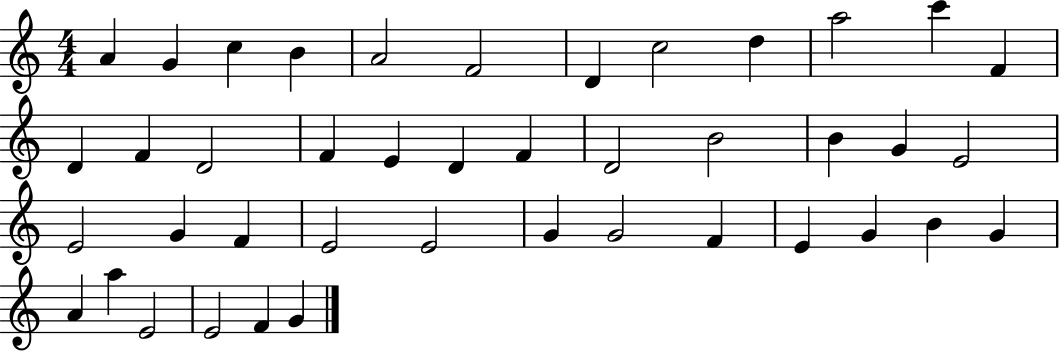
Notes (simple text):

A4/q G4/q C5/q B4/q A4/h F4/h D4/q C5/h D5/q A5/h C6/q F4/q D4/q F4/q D4/h F4/q E4/q D4/q F4/q D4/h B4/h B4/q G4/q E4/h E4/h G4/q F4/q E4/h E4/h G4/q G4/h F4/q E4/q G4/q B4/q G4/q A4/q A5/q E4/h E4/h F4/q G4/q